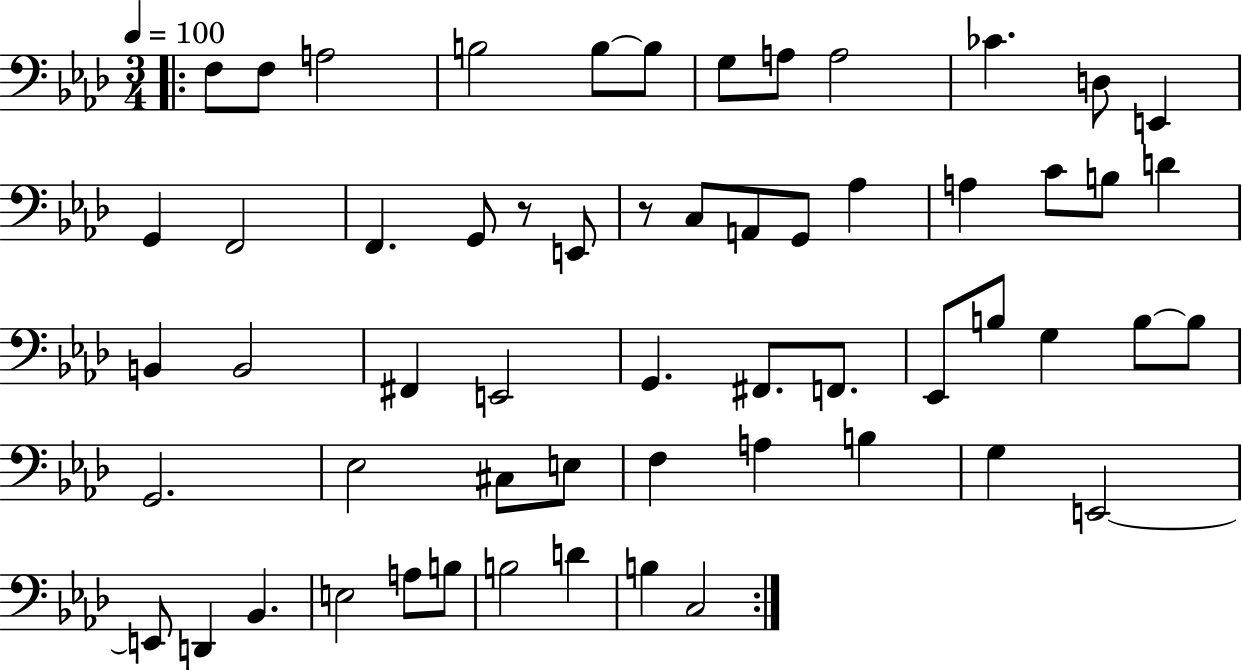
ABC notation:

X:1
T:
M:3/4
L:1/8
Q:1/4=100
K:Ab clef=bass
|: F, F, =A,4 | =B,4 =B,- =B, | G, =A, =A,4 | _C3 =D, =E,,2 |
G,,2 F,,4 | F,,3 G,, z =E,, | z C, =A,, G,, _A,2 | =A,2 C =B, =D2 |
=B,,2 =B,,4 | ^F,,2 =E,,4 | G,,3 ^F,,3/2 =F,,3/2 | E,, =B, G,2 =B,- =B, |
G,,6 | E,4 ^C, =E, | F,2 =A,2 =B,2 | G,2 =E,,4- |
=E,, =D,,2 B,,3 | =E,4 =A, =B, | =B,4 =D2 | =B,2 C,4 :|